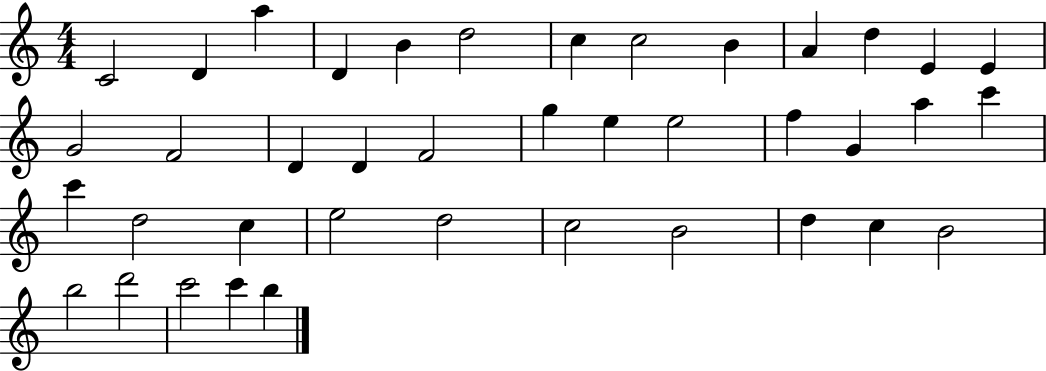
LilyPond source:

{
  \clef treble
  \numericTimeSignature
  \time 4/4
  \key c \major
  c'2 d'4 a''4 | d'4 b'4 d''2 | c''4 c''2 b'4 | a'4 d''4 e'4 e'4 | \break g'2 f'2 | d'4 d'4 f'2 | g''4 e''4 e''2 | f''4 g'4 a''4 c'''4 | \break c'''4 d''2 c''4 | e''2 d''2 | c''2 b'2 | d''4 c''4 b'2 | \break b''2 d'''2 | c'''2 c'''4 b''4 | \bar "|."
}